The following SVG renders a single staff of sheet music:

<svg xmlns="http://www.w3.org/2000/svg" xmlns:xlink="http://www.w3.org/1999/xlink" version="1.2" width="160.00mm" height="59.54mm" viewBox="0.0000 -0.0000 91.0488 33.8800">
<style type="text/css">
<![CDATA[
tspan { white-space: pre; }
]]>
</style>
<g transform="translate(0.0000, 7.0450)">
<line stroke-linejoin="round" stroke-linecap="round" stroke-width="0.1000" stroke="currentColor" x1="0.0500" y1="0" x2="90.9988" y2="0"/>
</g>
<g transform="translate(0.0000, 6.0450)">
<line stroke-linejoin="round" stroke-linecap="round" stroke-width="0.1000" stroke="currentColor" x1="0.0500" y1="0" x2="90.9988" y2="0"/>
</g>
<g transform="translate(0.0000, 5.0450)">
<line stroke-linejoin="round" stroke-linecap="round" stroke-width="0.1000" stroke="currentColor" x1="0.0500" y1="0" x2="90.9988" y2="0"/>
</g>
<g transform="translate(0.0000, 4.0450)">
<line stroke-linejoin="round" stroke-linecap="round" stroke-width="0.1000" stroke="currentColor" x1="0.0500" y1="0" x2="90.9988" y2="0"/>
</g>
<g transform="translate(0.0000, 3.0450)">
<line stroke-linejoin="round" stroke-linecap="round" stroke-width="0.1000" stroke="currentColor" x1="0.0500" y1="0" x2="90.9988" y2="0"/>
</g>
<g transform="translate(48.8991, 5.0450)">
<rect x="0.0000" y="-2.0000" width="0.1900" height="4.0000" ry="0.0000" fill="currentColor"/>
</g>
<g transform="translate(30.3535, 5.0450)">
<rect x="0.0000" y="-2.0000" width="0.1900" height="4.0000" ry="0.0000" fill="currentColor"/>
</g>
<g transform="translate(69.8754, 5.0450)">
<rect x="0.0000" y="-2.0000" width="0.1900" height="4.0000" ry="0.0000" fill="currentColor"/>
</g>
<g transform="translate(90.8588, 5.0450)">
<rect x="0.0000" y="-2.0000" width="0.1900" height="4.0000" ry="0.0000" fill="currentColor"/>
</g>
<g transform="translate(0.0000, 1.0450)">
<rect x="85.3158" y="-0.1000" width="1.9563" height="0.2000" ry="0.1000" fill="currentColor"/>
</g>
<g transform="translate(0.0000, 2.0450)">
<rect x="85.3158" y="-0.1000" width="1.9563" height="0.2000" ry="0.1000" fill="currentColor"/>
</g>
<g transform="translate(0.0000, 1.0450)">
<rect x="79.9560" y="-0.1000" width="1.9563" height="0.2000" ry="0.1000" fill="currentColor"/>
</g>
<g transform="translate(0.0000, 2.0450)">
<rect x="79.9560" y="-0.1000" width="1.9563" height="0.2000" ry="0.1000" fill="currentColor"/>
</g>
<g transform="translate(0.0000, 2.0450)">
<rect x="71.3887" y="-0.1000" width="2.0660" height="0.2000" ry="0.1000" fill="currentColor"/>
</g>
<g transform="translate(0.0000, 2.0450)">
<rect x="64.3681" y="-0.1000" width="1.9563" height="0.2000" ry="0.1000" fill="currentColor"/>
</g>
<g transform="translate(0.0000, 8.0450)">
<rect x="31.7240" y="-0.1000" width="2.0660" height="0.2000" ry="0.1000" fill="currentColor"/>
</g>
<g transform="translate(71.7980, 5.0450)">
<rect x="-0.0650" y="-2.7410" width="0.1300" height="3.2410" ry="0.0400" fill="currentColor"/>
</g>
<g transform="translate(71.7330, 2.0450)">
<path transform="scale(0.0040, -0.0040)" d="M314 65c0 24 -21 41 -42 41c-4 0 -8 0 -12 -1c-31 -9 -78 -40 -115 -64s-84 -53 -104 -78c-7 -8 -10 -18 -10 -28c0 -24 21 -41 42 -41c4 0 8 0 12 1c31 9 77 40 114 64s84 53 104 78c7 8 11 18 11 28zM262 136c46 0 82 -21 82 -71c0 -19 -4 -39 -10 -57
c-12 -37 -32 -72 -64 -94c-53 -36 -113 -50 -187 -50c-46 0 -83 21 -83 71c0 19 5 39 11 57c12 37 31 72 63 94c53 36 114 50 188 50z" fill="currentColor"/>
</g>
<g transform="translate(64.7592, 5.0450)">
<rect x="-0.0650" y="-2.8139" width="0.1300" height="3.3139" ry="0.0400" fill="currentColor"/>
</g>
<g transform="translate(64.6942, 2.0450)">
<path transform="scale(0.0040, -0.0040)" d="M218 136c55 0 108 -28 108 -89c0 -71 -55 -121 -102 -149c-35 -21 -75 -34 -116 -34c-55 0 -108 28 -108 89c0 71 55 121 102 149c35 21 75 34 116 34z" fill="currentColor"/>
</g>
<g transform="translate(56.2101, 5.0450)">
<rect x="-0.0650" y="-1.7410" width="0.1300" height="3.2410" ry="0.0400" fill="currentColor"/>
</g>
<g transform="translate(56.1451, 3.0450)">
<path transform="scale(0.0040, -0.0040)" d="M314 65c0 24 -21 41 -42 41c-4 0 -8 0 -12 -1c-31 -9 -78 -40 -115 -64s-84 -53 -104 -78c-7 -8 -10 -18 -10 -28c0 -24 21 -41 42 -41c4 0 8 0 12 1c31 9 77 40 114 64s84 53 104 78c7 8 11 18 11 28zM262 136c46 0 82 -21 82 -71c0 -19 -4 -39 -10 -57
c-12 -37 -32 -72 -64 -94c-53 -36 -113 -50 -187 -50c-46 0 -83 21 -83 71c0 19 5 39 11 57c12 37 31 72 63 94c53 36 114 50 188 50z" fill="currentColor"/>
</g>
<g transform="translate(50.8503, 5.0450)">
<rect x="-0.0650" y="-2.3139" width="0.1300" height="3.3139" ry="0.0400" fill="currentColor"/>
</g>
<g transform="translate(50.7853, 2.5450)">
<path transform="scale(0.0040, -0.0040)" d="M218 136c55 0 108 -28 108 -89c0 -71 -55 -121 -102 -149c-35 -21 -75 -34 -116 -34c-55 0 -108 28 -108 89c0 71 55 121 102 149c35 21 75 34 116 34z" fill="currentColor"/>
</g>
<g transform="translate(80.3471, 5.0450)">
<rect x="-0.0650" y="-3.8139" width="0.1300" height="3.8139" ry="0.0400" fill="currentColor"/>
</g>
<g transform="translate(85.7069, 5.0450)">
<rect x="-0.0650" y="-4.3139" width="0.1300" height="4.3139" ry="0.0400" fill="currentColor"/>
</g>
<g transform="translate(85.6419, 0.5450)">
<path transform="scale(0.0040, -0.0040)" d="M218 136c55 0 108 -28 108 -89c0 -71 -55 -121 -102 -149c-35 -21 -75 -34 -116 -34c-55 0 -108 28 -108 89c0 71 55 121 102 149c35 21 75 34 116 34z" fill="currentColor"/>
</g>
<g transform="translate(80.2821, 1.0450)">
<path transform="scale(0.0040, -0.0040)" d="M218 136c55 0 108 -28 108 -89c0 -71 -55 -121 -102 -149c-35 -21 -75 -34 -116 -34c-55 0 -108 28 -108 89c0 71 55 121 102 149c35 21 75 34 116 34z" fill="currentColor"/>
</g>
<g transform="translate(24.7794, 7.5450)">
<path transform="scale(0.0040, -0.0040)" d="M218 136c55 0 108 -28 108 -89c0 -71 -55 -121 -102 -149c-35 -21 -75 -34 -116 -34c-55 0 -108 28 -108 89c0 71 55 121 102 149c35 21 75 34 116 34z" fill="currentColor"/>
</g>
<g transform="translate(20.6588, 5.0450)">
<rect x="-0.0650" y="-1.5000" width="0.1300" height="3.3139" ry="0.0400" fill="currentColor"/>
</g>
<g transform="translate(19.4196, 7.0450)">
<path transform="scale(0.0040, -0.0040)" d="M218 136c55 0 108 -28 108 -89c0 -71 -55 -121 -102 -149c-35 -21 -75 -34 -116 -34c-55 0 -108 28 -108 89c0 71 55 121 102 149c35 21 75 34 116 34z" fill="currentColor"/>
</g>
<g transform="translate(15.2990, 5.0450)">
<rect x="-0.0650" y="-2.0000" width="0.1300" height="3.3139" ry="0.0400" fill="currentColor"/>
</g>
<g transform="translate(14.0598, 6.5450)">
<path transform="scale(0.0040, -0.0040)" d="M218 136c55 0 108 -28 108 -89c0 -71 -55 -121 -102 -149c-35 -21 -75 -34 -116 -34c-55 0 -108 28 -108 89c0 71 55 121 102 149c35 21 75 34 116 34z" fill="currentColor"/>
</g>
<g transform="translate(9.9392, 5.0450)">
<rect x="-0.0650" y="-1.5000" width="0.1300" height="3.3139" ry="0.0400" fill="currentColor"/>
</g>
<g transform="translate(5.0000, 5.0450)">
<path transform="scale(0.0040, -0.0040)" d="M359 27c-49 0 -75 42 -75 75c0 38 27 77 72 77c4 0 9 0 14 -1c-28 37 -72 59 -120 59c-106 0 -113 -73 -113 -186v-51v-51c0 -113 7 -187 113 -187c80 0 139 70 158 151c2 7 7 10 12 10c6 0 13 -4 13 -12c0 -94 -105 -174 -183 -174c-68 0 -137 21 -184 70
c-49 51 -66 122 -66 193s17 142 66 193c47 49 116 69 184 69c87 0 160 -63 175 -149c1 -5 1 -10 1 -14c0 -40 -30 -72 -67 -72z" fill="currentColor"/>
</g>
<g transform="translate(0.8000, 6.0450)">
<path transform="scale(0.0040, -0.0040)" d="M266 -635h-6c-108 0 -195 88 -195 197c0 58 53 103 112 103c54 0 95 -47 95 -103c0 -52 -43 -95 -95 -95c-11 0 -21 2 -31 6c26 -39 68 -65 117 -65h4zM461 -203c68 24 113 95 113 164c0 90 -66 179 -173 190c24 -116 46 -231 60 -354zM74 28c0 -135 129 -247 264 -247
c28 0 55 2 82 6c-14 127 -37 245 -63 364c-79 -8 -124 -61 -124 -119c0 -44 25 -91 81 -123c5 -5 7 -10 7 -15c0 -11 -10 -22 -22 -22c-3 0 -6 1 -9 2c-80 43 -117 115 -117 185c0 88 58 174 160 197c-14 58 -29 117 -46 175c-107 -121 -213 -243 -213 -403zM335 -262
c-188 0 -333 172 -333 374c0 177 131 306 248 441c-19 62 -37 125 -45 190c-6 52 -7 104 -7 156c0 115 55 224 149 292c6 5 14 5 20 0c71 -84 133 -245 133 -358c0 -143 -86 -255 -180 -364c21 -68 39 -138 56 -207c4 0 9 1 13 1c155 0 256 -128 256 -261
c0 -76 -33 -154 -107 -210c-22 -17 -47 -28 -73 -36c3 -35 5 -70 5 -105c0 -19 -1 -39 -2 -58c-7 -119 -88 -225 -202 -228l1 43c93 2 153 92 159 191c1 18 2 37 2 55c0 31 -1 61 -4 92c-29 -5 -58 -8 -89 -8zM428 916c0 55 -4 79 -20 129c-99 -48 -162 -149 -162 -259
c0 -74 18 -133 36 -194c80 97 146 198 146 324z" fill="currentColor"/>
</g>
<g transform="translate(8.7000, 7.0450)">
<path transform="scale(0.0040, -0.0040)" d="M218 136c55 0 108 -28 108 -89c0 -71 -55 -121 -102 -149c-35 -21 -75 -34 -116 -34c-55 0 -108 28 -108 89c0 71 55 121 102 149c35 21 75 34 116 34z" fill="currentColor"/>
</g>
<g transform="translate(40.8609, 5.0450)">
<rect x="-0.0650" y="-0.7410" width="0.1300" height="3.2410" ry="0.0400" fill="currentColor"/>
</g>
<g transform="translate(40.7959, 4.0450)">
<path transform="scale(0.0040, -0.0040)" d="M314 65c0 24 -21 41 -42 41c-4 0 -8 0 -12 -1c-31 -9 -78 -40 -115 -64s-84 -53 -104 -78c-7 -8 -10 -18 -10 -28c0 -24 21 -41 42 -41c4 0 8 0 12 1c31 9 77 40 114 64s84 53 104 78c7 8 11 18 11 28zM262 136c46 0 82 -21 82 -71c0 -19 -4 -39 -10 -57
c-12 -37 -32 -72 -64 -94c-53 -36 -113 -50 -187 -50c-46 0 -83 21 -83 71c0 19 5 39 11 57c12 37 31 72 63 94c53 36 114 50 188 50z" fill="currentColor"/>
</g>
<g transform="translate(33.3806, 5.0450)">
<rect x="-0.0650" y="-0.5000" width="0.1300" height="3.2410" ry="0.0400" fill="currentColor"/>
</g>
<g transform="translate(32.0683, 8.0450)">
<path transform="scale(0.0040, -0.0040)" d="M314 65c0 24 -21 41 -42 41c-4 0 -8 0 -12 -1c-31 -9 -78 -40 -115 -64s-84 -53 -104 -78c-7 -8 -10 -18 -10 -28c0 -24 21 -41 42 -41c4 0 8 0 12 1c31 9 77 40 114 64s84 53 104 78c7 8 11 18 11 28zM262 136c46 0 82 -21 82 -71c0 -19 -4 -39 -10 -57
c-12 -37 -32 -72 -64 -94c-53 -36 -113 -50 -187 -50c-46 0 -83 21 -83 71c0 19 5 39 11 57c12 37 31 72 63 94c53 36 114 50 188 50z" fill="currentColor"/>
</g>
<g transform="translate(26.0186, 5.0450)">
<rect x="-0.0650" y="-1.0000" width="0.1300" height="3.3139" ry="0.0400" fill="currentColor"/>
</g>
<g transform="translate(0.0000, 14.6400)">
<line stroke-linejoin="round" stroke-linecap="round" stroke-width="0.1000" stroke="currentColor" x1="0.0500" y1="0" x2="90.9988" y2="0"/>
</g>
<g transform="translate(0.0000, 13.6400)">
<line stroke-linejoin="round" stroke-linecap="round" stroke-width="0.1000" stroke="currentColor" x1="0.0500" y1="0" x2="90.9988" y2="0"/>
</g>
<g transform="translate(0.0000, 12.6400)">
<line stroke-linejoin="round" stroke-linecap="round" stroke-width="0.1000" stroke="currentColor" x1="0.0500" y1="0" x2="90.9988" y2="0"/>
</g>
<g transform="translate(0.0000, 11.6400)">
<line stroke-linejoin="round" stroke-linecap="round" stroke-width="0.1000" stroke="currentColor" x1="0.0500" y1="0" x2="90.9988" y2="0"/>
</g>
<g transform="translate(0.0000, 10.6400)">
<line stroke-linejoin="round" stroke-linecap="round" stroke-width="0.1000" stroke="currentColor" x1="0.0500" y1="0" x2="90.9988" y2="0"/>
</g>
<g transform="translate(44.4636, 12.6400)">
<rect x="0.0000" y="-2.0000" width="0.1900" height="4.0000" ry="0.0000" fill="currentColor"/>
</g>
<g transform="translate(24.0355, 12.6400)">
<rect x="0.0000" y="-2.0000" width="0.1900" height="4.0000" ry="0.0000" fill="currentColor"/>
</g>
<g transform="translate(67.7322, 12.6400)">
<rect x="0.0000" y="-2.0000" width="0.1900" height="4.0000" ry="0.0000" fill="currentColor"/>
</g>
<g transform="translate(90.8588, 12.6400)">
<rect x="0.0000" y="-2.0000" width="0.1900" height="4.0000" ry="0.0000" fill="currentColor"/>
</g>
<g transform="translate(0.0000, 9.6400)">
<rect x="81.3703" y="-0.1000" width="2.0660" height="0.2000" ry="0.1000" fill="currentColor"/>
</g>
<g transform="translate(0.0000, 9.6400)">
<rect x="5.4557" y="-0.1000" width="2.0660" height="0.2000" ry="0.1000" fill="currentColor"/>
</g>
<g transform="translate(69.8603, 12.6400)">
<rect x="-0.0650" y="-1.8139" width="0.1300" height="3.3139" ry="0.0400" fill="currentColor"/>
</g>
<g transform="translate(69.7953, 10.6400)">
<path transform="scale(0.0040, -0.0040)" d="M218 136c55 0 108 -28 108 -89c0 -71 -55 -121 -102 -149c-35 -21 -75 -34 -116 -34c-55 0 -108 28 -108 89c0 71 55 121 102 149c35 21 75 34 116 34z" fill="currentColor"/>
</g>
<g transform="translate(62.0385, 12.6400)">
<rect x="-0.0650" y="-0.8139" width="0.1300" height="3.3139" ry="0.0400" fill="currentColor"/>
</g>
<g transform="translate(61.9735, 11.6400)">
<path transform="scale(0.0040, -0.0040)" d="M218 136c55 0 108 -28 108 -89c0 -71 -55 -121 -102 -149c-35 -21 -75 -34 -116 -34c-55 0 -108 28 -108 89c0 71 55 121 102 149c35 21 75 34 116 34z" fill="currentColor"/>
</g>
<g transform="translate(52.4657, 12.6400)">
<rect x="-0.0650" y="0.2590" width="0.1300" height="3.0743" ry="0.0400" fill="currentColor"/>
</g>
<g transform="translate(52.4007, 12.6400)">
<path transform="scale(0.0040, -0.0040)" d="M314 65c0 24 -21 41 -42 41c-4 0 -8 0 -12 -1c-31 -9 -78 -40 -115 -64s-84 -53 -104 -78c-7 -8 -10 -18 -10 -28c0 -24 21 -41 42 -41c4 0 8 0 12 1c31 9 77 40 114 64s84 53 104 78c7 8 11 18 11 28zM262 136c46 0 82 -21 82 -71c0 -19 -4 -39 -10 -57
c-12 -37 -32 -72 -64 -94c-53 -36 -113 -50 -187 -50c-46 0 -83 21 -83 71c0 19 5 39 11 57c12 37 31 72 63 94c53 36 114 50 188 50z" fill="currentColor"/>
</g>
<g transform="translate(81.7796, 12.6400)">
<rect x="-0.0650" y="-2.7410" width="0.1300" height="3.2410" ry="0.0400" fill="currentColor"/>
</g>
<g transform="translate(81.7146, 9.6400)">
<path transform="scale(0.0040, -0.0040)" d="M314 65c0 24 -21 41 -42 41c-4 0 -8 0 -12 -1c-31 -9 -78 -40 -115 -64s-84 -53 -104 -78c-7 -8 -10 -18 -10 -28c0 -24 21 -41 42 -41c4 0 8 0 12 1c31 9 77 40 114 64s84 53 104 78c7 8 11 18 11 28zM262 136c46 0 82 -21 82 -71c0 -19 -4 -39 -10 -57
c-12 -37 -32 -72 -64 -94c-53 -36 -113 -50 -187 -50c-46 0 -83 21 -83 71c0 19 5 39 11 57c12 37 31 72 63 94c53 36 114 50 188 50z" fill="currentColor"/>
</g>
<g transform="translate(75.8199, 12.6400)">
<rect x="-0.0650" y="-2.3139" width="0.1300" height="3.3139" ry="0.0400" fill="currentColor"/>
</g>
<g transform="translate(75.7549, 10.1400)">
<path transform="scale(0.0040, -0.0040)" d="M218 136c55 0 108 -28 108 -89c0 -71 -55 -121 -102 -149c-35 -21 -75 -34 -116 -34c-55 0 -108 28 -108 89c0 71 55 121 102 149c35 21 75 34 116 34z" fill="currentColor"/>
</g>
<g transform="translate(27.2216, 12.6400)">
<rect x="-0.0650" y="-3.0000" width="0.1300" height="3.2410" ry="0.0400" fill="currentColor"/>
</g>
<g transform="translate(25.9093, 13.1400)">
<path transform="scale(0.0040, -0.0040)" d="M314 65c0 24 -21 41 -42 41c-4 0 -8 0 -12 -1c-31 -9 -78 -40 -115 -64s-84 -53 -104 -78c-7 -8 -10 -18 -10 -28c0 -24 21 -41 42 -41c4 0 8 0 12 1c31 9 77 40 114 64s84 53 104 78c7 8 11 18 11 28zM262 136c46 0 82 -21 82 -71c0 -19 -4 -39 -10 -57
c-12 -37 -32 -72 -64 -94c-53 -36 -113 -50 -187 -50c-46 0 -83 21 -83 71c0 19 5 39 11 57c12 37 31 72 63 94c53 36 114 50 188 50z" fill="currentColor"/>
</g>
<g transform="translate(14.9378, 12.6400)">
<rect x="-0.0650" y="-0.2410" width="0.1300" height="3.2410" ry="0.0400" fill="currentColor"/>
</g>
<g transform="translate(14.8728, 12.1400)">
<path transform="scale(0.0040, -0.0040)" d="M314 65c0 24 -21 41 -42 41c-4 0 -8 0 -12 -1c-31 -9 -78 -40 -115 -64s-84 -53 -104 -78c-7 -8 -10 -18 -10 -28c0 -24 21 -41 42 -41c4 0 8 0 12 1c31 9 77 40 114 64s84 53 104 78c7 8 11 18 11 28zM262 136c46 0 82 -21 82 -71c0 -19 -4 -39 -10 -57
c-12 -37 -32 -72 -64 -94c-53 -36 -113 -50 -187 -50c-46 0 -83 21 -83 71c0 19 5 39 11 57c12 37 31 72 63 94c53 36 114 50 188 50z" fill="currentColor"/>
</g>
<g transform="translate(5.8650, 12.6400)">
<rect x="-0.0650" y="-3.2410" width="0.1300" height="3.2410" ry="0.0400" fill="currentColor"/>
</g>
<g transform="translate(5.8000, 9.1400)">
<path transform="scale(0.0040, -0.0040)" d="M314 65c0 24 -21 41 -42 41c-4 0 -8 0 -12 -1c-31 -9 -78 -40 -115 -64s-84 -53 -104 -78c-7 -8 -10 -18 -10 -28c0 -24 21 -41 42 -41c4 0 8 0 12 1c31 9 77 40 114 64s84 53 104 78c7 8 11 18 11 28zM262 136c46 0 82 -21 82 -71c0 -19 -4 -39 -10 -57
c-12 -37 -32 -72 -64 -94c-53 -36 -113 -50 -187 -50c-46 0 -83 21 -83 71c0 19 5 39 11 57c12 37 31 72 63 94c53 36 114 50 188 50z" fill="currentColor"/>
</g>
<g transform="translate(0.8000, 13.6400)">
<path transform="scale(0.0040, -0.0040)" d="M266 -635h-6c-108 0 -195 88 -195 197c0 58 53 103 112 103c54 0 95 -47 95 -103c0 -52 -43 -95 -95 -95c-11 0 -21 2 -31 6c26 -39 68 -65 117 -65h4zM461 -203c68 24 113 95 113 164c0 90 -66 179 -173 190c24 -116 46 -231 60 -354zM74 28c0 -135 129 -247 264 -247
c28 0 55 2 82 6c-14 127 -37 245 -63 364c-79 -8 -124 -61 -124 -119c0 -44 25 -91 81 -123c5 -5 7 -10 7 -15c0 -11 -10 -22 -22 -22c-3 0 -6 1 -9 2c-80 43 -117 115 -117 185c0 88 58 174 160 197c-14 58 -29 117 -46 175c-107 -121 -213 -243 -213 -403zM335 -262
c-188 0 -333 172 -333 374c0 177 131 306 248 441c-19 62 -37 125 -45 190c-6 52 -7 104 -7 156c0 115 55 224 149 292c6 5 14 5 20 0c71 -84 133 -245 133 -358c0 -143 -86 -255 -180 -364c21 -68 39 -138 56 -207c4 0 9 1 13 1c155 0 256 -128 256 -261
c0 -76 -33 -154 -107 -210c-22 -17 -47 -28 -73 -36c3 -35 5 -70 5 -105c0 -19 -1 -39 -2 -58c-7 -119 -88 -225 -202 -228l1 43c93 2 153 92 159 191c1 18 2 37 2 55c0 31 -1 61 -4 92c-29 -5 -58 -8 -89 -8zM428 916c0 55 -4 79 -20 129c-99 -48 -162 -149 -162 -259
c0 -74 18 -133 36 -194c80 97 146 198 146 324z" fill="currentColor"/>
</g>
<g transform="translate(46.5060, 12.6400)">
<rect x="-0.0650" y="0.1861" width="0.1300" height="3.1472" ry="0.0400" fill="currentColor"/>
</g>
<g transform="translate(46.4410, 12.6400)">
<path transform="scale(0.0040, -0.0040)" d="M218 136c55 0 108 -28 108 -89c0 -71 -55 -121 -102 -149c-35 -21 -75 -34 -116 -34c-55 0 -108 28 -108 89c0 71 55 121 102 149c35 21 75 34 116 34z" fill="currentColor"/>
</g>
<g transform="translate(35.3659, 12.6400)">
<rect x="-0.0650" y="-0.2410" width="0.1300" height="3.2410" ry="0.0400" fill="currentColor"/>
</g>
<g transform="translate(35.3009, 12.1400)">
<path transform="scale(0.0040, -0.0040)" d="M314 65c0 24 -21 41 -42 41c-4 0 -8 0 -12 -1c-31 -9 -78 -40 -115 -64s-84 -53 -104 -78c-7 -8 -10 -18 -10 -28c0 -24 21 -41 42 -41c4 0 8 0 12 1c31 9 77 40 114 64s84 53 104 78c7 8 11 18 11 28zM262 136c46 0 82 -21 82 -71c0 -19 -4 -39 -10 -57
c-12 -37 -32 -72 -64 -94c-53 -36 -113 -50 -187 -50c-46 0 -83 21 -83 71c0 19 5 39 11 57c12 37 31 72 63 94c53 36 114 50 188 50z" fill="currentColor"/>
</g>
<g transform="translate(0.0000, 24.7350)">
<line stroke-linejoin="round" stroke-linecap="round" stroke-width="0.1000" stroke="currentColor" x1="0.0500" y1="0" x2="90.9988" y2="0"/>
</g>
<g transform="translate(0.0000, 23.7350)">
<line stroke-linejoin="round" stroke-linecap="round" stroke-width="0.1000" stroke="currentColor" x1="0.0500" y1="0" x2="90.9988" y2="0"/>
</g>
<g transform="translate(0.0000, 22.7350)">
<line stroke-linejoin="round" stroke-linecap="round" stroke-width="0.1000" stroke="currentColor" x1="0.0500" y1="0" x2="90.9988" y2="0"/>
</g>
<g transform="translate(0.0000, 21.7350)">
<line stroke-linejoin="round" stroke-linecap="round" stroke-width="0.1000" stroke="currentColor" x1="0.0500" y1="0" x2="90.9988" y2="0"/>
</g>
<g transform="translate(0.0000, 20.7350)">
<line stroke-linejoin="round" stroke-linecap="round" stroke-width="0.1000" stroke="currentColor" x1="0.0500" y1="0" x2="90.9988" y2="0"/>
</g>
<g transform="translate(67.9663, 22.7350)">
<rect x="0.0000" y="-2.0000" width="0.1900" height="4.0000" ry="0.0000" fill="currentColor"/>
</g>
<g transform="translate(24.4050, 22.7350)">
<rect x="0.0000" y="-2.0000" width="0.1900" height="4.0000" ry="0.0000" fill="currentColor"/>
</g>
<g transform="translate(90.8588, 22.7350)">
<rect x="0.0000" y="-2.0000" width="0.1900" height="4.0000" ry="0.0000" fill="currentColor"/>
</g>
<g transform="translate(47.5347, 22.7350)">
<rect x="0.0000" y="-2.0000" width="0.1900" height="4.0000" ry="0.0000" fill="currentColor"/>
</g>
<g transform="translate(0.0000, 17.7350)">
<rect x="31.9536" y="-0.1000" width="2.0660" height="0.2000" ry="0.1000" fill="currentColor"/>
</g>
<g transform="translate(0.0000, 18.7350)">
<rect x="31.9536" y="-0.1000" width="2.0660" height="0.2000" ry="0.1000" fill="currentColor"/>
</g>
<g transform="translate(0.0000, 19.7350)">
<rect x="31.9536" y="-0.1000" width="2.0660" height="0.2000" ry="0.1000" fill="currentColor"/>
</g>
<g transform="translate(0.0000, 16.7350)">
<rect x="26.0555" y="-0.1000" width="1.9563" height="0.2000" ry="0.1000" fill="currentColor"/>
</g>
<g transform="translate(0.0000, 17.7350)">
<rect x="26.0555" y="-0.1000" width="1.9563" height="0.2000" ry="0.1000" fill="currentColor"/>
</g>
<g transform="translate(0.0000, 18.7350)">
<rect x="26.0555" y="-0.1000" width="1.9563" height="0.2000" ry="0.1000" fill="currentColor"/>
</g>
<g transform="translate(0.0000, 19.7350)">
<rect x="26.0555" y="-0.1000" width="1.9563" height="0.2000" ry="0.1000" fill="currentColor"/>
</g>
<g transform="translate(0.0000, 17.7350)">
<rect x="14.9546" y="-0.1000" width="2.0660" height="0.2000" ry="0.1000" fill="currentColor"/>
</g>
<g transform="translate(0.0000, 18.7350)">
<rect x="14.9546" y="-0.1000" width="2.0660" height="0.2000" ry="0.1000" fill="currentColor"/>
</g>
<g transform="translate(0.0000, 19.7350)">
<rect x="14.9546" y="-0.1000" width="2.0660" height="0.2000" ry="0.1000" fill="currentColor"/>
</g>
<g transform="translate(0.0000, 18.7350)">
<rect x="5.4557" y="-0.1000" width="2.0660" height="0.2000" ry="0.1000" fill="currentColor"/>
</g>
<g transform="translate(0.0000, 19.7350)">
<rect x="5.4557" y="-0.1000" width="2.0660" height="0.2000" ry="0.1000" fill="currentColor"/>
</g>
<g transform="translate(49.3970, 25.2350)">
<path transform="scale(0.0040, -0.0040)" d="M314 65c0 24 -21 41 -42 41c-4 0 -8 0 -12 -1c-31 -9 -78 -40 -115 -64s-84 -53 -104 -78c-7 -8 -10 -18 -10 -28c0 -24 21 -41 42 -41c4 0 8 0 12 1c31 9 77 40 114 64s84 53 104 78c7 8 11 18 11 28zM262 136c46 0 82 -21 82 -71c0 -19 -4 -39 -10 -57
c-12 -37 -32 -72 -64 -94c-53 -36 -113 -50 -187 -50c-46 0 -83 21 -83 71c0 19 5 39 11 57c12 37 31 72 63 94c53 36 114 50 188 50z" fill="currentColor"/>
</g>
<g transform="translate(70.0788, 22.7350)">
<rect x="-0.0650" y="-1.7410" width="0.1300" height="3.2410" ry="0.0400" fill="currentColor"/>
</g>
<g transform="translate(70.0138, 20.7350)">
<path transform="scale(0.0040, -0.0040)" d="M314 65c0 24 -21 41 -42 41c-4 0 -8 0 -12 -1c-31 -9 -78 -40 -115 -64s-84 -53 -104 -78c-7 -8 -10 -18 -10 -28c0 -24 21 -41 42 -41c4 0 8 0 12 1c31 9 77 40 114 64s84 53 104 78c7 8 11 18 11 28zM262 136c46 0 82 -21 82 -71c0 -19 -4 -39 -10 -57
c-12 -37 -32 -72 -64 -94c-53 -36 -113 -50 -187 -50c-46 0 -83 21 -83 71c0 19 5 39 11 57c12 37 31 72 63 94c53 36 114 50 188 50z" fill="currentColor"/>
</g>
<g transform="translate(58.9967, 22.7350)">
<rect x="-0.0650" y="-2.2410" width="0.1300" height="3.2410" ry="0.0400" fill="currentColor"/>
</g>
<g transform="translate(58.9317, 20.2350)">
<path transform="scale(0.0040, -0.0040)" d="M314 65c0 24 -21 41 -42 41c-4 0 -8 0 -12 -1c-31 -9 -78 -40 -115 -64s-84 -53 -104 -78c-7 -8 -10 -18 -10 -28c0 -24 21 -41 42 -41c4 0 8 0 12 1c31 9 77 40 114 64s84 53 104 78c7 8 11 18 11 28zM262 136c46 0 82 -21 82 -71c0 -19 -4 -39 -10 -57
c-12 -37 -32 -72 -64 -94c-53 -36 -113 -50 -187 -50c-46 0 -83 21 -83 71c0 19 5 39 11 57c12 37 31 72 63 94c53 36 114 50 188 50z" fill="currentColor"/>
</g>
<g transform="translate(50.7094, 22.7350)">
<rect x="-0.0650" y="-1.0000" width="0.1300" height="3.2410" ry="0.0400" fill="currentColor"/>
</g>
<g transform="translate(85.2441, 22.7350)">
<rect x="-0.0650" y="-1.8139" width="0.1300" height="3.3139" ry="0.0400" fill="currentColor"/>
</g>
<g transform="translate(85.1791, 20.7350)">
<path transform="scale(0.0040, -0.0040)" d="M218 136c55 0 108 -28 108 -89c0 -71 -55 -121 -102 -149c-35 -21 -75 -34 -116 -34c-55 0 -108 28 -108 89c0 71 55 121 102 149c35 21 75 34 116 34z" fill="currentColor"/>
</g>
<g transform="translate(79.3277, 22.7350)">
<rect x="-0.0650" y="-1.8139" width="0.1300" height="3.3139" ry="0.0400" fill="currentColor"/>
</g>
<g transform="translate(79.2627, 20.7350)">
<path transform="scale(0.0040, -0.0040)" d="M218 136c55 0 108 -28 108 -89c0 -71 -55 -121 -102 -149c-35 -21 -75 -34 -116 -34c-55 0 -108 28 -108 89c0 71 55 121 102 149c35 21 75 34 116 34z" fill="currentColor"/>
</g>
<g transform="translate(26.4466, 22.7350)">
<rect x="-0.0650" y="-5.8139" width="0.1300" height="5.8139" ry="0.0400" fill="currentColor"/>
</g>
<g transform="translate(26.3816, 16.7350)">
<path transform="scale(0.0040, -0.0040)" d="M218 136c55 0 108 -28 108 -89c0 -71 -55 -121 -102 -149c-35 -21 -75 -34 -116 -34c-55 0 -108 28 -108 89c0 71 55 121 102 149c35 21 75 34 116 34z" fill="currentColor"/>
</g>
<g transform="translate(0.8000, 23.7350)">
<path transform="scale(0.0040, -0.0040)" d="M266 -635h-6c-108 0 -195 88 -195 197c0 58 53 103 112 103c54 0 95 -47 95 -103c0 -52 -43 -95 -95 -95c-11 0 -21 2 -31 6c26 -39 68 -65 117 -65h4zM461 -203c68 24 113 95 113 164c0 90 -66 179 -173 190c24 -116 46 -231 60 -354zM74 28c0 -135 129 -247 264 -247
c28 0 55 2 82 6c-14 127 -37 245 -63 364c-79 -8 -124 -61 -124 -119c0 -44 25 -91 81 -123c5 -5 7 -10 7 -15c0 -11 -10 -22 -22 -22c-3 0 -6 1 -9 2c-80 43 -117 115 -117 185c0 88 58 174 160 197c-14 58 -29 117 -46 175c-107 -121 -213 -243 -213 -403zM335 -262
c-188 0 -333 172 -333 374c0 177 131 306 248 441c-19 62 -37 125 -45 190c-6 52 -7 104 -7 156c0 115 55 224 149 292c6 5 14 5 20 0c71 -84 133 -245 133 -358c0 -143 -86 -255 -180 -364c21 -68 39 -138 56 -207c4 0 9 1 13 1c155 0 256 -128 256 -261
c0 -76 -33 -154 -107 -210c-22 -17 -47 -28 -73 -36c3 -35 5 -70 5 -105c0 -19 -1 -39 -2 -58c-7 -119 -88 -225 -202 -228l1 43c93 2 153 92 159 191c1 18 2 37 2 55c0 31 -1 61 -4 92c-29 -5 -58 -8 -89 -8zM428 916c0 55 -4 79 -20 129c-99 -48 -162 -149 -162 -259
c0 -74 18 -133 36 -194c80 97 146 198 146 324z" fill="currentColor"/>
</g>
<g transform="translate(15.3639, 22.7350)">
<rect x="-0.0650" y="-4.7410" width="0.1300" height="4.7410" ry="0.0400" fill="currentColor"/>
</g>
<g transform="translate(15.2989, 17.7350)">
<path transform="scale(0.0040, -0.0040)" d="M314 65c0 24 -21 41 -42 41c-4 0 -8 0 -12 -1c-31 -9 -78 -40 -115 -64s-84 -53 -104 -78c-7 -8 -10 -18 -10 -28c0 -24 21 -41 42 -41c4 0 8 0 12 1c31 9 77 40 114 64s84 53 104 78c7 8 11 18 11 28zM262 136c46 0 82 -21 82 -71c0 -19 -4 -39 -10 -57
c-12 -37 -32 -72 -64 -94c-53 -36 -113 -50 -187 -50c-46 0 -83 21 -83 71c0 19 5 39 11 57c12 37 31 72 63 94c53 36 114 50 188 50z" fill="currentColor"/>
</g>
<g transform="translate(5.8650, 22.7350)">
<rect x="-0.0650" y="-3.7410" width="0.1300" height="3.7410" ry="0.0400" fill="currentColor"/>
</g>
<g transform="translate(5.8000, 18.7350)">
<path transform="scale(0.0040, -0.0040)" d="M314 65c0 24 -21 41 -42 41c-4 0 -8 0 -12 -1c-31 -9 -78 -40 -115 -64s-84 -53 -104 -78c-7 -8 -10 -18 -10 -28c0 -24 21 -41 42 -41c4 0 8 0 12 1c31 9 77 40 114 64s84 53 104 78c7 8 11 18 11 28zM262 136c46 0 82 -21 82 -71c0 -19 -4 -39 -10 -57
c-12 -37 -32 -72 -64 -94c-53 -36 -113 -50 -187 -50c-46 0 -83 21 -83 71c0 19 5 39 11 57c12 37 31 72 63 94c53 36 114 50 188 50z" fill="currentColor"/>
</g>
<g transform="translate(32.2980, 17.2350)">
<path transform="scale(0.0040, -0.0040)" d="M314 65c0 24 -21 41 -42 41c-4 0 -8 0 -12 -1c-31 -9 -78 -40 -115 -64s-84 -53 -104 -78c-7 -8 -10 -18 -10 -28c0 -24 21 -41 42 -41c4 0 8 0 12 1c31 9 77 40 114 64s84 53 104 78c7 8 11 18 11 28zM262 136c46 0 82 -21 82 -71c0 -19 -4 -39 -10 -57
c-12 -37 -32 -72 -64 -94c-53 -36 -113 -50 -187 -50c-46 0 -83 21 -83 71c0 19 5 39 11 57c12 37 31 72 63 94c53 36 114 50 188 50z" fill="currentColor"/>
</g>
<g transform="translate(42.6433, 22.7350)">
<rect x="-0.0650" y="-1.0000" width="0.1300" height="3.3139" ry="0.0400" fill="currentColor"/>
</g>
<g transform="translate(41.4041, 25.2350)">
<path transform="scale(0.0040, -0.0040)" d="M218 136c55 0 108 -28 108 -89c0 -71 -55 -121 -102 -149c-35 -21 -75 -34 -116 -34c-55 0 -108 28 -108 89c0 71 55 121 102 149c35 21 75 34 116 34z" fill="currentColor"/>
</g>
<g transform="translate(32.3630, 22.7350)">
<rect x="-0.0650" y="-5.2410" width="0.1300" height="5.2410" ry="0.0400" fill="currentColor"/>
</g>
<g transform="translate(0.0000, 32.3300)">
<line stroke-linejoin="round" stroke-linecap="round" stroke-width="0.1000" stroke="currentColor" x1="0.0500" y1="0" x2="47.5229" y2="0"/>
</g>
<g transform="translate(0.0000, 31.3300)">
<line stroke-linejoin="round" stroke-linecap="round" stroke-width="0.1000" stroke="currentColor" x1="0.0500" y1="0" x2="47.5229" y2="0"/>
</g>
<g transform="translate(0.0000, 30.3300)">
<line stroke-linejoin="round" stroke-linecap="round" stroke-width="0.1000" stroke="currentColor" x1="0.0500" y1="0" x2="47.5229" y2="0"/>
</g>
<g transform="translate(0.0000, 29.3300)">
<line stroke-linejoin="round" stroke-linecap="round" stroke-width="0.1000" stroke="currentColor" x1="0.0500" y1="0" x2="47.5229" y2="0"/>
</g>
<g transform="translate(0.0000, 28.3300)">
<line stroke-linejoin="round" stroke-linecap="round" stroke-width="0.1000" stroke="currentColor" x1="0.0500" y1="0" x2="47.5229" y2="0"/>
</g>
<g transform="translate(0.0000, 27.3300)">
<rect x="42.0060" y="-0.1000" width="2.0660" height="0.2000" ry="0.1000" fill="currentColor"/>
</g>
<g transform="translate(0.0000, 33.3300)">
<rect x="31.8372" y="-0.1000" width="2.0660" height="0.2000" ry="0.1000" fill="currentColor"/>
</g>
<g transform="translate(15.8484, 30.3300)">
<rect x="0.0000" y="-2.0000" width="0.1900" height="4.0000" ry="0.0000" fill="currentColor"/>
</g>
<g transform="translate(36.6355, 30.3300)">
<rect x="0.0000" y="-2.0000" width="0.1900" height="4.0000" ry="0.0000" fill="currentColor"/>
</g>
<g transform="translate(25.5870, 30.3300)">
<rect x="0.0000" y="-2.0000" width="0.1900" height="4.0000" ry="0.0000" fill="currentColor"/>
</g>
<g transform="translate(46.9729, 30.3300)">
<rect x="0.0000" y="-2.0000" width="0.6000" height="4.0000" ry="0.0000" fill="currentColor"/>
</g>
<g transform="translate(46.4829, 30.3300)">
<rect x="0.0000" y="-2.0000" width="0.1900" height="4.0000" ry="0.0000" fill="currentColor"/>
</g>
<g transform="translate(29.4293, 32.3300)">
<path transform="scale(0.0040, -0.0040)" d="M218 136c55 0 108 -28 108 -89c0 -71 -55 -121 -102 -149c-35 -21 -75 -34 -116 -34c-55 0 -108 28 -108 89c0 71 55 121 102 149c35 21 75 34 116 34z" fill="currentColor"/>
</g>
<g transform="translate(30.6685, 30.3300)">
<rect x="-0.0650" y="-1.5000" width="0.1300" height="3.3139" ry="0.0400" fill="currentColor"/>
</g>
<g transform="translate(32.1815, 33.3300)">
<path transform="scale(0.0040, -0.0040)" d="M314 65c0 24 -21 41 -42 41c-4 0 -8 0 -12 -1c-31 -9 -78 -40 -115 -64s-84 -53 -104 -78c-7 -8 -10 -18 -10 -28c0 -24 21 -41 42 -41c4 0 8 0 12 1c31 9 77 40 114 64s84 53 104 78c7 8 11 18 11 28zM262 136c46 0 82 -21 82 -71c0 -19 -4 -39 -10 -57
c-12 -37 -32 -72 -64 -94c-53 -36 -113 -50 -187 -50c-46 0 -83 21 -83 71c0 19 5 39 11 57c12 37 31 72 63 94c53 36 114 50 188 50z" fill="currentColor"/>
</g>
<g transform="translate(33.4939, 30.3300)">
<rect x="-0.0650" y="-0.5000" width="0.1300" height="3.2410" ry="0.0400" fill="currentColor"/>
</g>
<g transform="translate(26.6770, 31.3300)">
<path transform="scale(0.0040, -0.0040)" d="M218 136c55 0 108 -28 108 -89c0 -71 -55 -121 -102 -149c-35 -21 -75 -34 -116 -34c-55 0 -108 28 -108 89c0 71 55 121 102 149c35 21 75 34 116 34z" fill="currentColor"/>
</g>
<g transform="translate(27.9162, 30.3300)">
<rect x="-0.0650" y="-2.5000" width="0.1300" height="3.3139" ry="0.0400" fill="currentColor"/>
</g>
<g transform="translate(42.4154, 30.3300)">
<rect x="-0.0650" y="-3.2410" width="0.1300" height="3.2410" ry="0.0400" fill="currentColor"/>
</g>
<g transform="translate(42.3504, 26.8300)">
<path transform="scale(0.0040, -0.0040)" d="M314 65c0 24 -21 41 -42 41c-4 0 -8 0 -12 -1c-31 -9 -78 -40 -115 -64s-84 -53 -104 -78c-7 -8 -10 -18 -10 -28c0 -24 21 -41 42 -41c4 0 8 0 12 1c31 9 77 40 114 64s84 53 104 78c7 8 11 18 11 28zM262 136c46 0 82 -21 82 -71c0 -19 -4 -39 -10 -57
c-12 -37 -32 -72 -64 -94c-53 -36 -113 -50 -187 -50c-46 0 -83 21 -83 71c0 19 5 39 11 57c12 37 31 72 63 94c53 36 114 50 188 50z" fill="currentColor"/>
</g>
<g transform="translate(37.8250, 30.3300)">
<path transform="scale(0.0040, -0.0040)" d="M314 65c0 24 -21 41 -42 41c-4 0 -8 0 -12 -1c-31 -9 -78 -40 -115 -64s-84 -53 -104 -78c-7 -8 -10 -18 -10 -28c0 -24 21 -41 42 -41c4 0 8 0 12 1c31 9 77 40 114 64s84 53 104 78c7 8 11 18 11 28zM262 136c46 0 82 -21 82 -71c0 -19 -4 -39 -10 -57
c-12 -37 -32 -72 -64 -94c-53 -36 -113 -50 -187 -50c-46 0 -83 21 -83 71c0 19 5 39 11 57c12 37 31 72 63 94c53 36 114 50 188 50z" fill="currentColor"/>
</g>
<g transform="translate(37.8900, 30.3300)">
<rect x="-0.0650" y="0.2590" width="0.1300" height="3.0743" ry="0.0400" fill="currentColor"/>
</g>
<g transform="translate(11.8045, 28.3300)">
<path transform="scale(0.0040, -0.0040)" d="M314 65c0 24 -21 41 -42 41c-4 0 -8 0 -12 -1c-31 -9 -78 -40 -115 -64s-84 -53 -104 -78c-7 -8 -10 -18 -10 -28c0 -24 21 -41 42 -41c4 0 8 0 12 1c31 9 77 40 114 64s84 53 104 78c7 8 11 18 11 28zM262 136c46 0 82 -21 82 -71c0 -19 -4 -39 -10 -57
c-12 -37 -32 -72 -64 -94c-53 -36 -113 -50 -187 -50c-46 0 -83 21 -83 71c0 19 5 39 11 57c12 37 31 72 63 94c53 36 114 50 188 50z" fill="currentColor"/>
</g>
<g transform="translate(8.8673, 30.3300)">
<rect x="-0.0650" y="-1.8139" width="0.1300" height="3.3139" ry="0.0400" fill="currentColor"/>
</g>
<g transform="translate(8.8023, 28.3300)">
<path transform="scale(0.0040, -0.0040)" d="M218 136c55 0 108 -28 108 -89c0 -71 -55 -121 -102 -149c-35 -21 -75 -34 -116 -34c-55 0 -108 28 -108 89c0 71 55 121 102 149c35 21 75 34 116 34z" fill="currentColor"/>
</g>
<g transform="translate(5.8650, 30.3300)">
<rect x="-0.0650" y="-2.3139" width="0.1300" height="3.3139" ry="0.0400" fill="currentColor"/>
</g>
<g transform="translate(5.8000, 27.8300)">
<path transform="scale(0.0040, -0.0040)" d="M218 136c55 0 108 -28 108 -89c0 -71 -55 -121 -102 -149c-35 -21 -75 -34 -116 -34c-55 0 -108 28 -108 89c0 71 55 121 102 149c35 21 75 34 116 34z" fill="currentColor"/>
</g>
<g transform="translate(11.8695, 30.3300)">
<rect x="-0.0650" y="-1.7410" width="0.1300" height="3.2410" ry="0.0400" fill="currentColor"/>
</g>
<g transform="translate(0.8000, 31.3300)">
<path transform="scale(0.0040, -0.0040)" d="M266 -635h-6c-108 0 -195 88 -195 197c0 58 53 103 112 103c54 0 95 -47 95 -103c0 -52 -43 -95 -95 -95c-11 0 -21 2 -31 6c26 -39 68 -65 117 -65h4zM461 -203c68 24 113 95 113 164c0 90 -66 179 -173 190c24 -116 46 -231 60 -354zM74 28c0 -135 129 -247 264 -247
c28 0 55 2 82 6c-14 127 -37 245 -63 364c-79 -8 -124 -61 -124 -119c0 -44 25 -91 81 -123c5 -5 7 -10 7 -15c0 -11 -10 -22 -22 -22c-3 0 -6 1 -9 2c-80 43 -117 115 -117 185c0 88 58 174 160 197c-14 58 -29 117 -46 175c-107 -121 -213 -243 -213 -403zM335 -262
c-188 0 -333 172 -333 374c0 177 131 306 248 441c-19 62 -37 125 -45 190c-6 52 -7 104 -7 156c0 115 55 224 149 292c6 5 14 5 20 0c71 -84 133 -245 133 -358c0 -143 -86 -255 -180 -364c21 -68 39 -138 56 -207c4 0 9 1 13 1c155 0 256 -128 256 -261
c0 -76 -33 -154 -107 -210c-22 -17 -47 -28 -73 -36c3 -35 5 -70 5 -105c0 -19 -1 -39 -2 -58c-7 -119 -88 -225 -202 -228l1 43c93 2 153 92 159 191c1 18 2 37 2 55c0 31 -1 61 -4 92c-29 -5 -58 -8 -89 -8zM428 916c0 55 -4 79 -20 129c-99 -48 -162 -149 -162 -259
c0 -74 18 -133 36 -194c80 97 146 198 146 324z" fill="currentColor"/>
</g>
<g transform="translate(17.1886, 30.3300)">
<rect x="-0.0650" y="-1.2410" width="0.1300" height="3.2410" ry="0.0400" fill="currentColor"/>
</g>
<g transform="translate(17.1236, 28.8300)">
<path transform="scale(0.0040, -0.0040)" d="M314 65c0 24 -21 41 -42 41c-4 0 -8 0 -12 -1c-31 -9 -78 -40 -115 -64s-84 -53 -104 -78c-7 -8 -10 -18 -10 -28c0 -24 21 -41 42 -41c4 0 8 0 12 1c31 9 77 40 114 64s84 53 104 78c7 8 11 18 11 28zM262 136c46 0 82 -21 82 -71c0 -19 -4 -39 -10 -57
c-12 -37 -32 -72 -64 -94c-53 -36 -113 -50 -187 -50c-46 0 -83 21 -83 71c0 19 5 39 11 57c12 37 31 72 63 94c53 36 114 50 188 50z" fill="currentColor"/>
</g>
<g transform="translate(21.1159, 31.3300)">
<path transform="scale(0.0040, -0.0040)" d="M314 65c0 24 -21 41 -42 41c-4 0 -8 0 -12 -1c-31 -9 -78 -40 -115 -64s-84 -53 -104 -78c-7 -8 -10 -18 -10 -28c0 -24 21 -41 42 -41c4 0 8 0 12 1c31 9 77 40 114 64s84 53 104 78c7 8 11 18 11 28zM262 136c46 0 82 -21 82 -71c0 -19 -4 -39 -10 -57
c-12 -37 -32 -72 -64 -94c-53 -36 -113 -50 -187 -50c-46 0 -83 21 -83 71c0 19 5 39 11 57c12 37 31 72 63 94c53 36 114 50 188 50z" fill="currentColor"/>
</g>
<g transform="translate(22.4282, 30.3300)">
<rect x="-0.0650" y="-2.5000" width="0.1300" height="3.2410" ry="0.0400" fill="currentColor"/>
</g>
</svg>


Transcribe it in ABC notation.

X:1
T:
M:C
L:1/8
K:C
E2 F2 E2 D2 | C4 d4 | g2 f4 a2 | a4 c'2 d'2 |
b4 c4 | A4 c4 | B2 B4 d2 | f2 g2 a4 |
c'4 e'4 | g'2 f'4 D2 | D4 g4 | f4 f2 f2 |
g2 f2 f4 | e4 G4 | G2 E2 C4 | B4 b4 |]